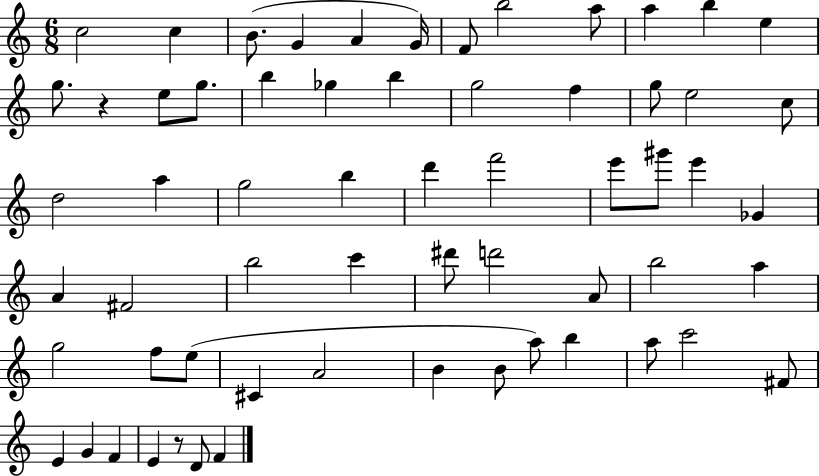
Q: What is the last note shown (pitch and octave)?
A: F4